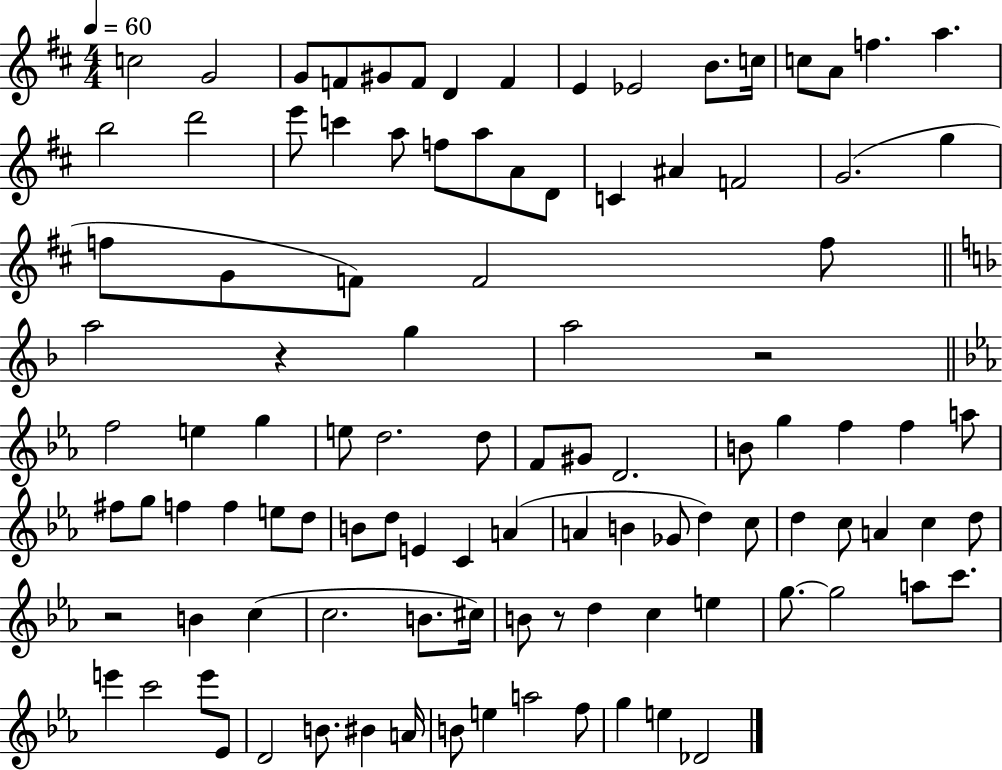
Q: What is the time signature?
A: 4/4